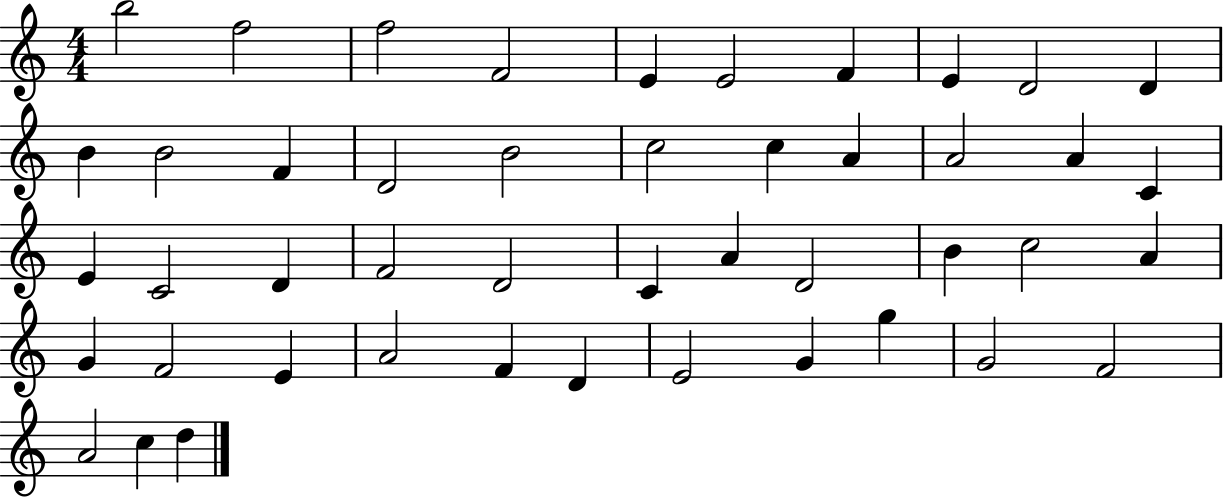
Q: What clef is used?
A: treble